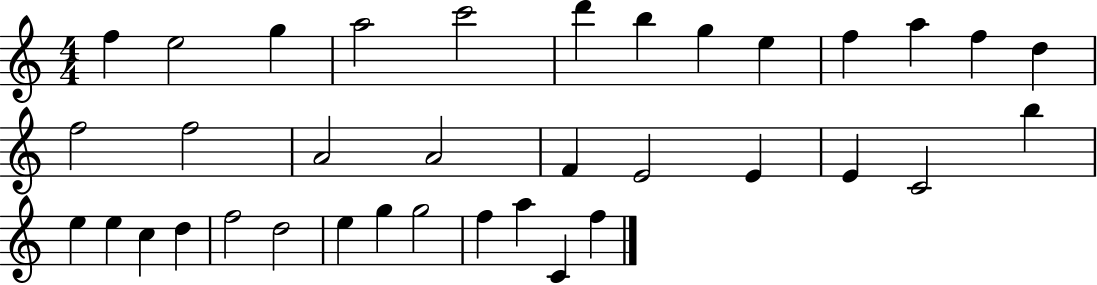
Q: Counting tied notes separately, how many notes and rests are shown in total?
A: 36